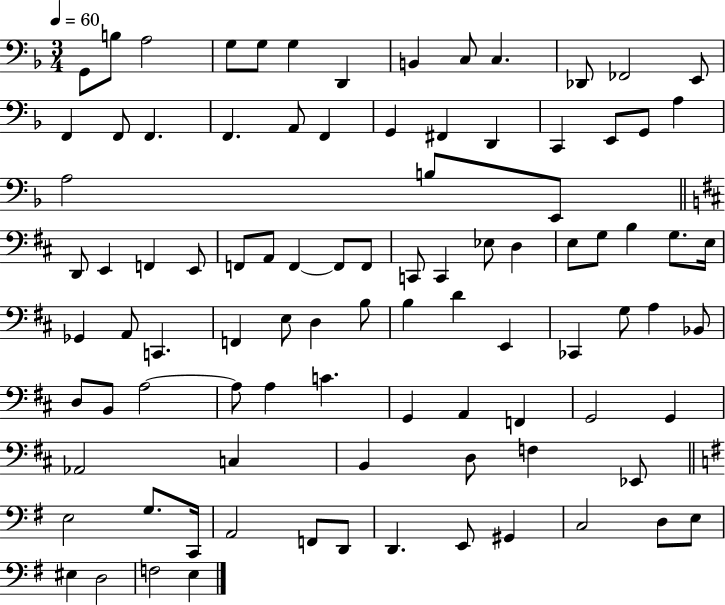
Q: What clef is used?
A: bass